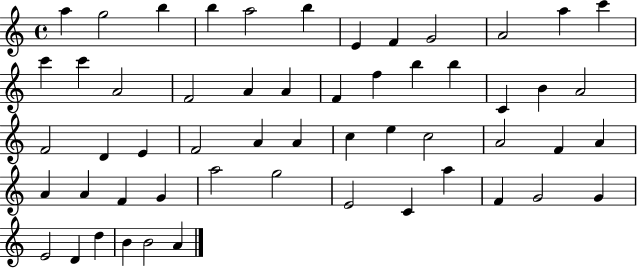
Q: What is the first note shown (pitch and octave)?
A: A5